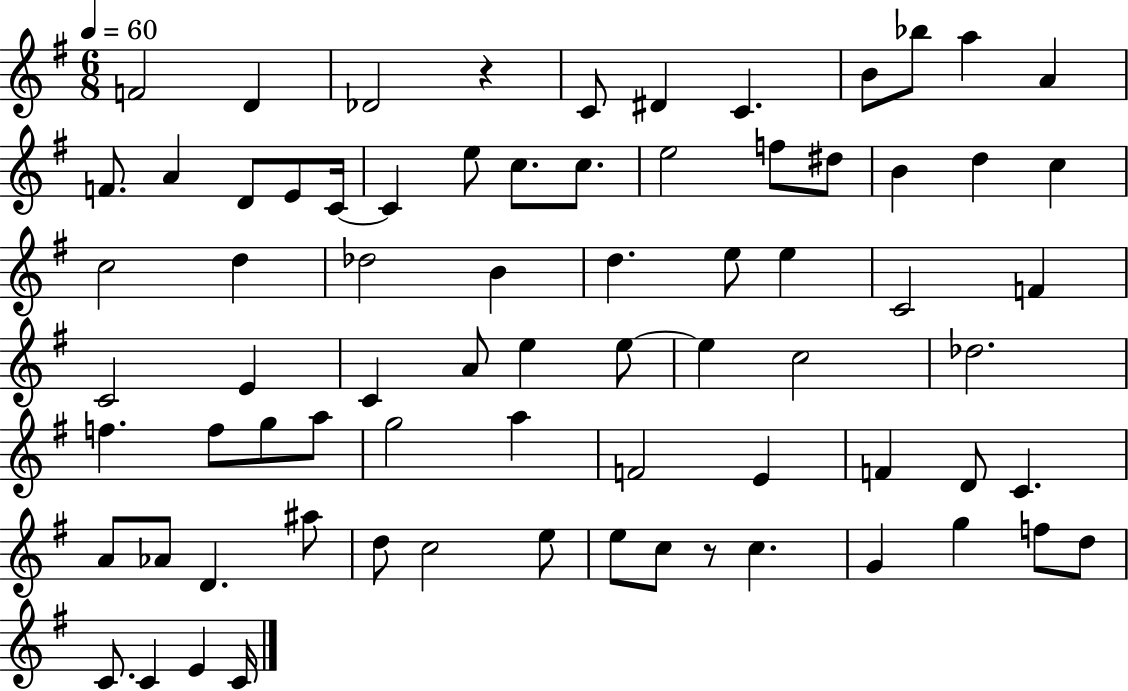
{
  \clef treble
  \numericTimeSignature
  \time 6/8
  \key g \major
  \tempo 4 = 60
  f'2 d'4 | des'2 r4 | c'8 dis'4 c'4. | b'8 bes''8 a''4 a'4 | \break f'8. a'4 d'8 e'8 c'16~ | c'4 e''8 c''8. c''8. | e''2 f''8 dis''8 | b'4 d''4 c''4 | \break c''2 d''4 | des''2 b'4 | d''4. e''8 e''4 | c'2 f'4 | \break c'2 e'4 | c'4 a'8 e''4 e''8~ | e''4 c''2 | des''2. | \break f''4. f''8 g''8 a''8 | g''2 a''4 | f'2 e'4 | f'4 d'8 c'4. | \break a'8 aes'8 d'4. ais''8 | d''8 c''2 e''8 | e''8 c''8 r8 c''4. | g'4 g''4 f''8 d''8 | \break c'8. c'4 e'4 c'16 | \bar "|."
}